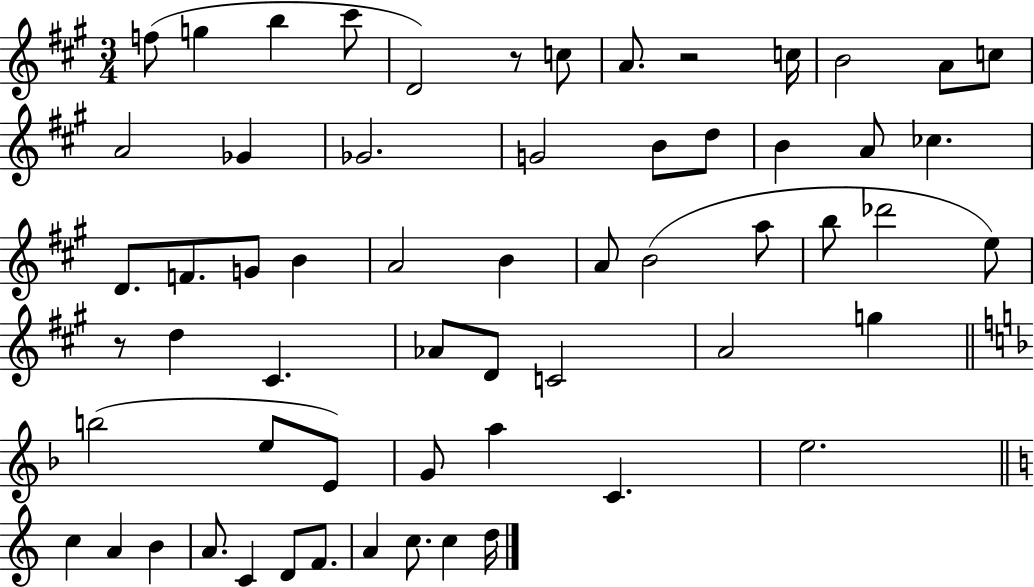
F5/e G5/q B5/q C#6/e D4/h R/e C5/e A4/e. R/h C5/s B4/h A4/e C5/e A4/h Gb4/q Gb4/h. G4/h B4/e D5/e B4/q A4/e Cb5/q. D4/e. F4/e. G4/e B4/q A4/h B4/q A4/e B4/h A5/e B5/e Db6/h E5/e R/e D5/q C#4/q. Ab4/e D4/e C4/h A4/h G5/q B5/h E5/e E4/e G4/e A5/q C4/q. E5/h. C5/q A4/q B4/q A4/e. C4/q D4/e F4/e. A4/q C5/e. C5/q D5/s